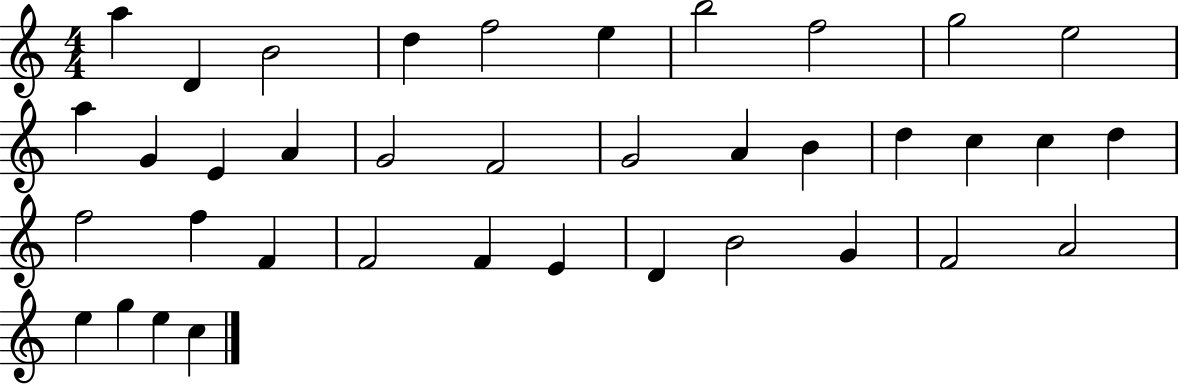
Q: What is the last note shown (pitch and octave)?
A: C5